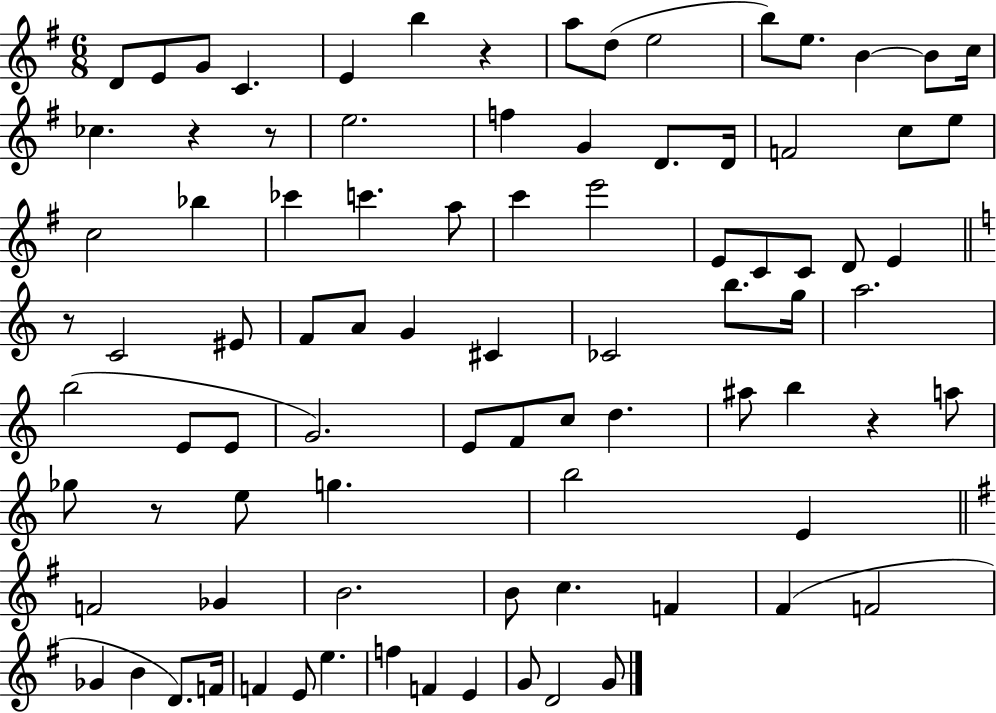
D4/e E4/e G4/e C4/q. E4/q B5/q R/q A5/e D5/e E5/h B5/e E5/e. B4/q B4/e C5/s Cb5/q. R/q R/e E5/h. F5/q G4/q D4/e. D4/s F4/h C5/e E5/e C5/h Bb5/q Cb6/q C6/q. A5/e C6/q E6/h E4/e C4/e C4/e D4/e E4/q R/e C4/h E#4/e F4/e A4/e G4/q C#4/q Cb4/h B5/e. G5/s A5/h. B5/h E4/e E4/e G4/h. E4/e F4/e C5/e D5/q. A#5/e B5/q R/q A5/e Gb5/e R/e E5/e G5/q. B5/h E4/q F4/h Gb4/q B4/h. B4/e C5/q. F4/q F#4/q F4/h Gb4/q B4/q D4/e. F4/s F4/q E4/e E5/q. F5/q F4/q E4/q G4/e D4/h G4/e